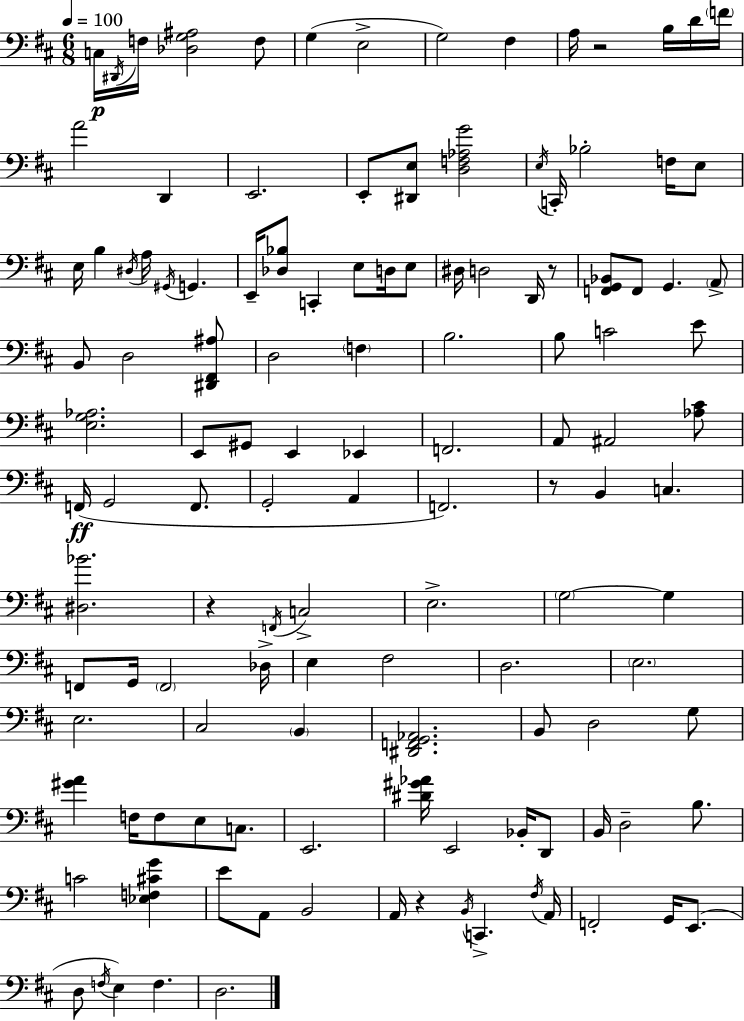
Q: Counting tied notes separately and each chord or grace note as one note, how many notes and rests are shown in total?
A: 126